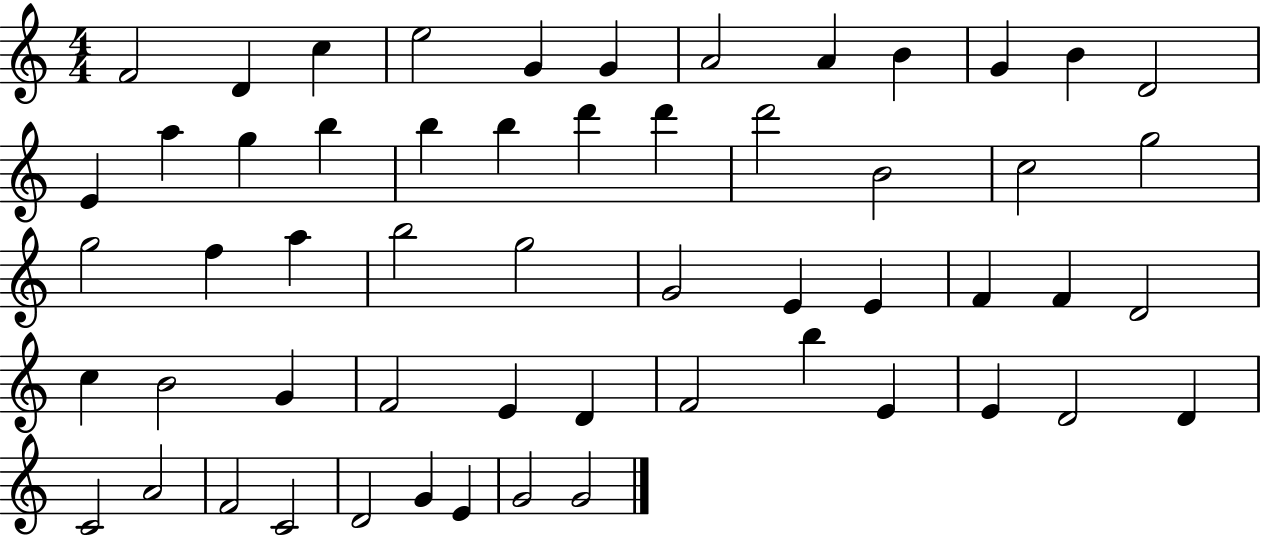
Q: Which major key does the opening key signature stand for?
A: C major